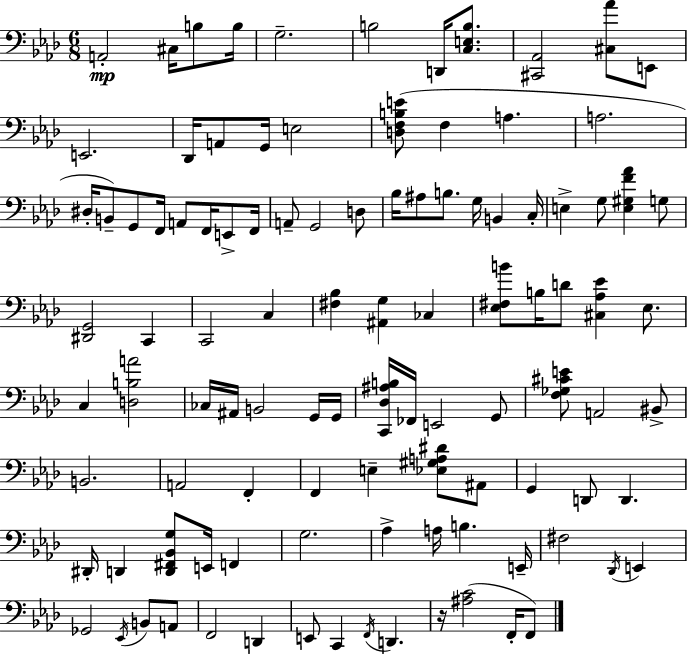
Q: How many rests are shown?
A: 1